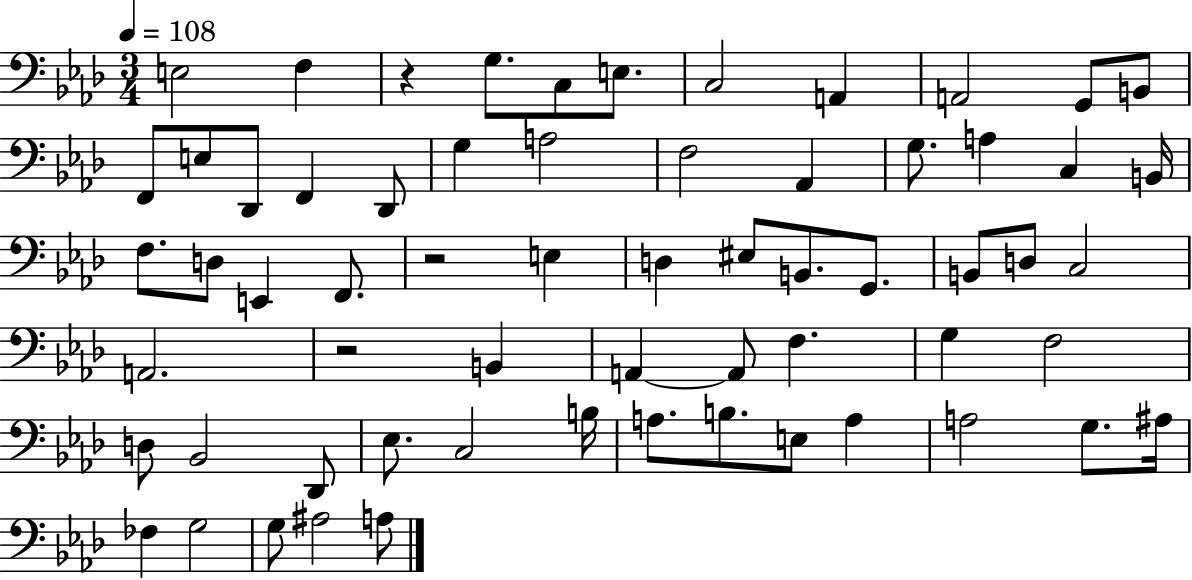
{
  \clef bass
  \numericTimeSignature
  \time 3/4
  \key aes \major
  \tempo 4 = 108
  e2 f4 | r4 g8. c8 e8. | c2 a,4 | a,2 g,8 b,8 | \break f,8 e8 des,8 f,4 des,8 | g4 a2 | f2 aes,4 | g8. a4 c4 b,16 | \break f8. d8 e,4 f,8. | r2 e4 | d4 eis8 b,8. g,8. | b,8 d8 c2 | \break a,2. | r2 b,4 | a,4~ a,8 f4. | g4 f2 | \break d8 bes,2 des,8 | ees8. c2 b16 | a8. b8. e8 a4 | a2 g8. ais16 | \break fes4 g2 | g8 ais2 a8 | \bar "|."
}